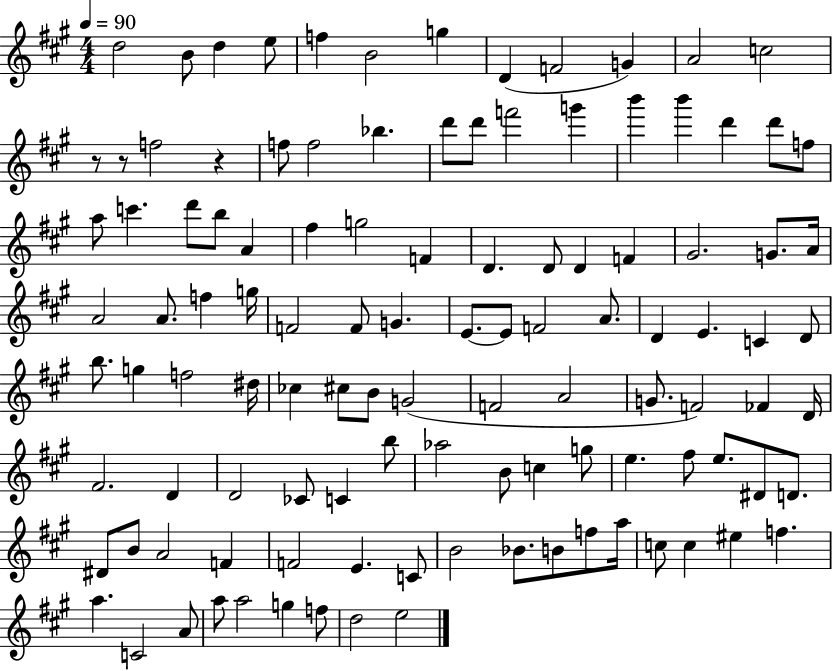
{
  \clef treble
  \numericTimeSignature
  \time 4/4
  \key a \major
  \tempo 4 = 90
  d''2 b'8 d''4 e''8 | f''4 b'2 g''4 | d'4( f'2 g'4) | a'2 c''2 | \break r8 r8 f''2 r4 | f''8 f''2 bes''4. | d'''8 d'''8 f'''2 g'''4 | b'''4 b'''4 d'''4 d'''8 f''8 | \break a''8 c'''4. d'''8 b''8 a'4 | fis''4 g''2 f'4 | d'4. d'8 d'4 f'4 | gis'2. g'8. a'16 | \break a'2 a'8. f''4 g''16 | f'2 f'8 g'4. | e'8.~ e'8 f'2 a'8. | d'4 e'4. c'4 d'8 | \break b''8. g''4 f''2 dis''16 | ces''4 cis''8 b'8 g'2( | f'2 a'2 | g'8. f'2) fes'4 d'16 | \break fis'2. d'4 | d'2 ces'8 c'4 b''8 | aes''2 b'8 c''4 g''8 | e''4. fis''8 e''8. dis'8 d'8. | \break dis'8 b'8 a'2 f'4 | f'2 e'4. c'8 | b'2 bes'8. b'8 f''8 a''16 | c''8 c''4 eis''4 f''4. | \break a''4. c'2 a'8 | a''8 a''2 g''4 f''8 | d''2 e''2 | \bar "|."
}